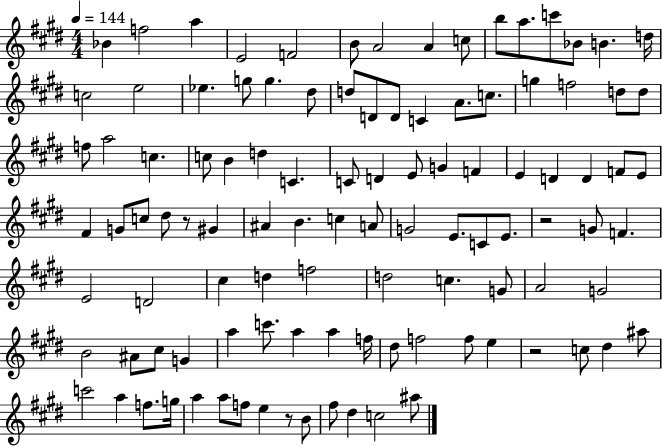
Bb4/q F5/h A5/q E4/h F4/h B4/e A4/h A4/q C5/e B5/e A5/e. C6/e Bb4/e B4/q. D5/s C5/h E5/h Eb5/q. G5/e G5/q. D#5/e D5/e D4/e D4/e C4/q A4/e. C5/e. G5/q F5/h D5/e D5/e F5/e A5/h C5/q. C5/e B4/q D5/q C4/q. C4/e D4/q E4/e G4/q F4/q E4/q D4/q D4/q F4/e E4/e F#4/q G4/e C5/e D#5/e R/e G#4/q A#4/q B4/q. C5/q A4/e G4/h E4/e. C4/e E4/e. R/h G4/e F4/q. E4/h D4/h C#5/q D5/q F5/h D5/h C5/q. G4/e A4/h G4/h B4/h A#4/e C#5/e G4/q A5/q C6/e. A5/q A5/q F5/s D#5/e F5/h F5/e E5/q R/h C5/e D#5/q A#5/e C6/h A5/q F5/e. G5/s A5/q A5/e F5/e E5/q R/e B4/e F#5/e D#5/q C5/h A#5/e